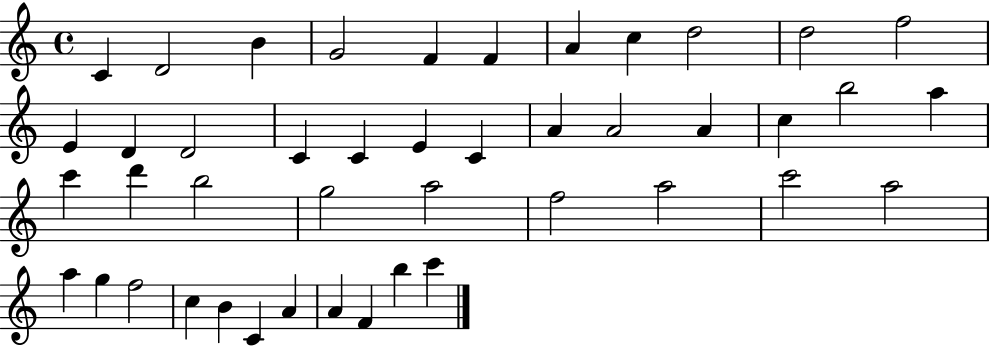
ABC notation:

X:1
T:
M:C
L:1/8
K:C
C2 D4 B2 | G4 F2 F2 | A2 c2 d4 | d4 f4 |
E2 D2 D4 | C2 C2 E2 C2 | A2 A4 A2 | c2 b4 a2 |
c'2 d'2 b4 | g4 a4 | f4 a4 | c'4 a4 |
a2 g2 f4 | c2 B2 C2 A2 | A2 F2 b2 c'2 |]